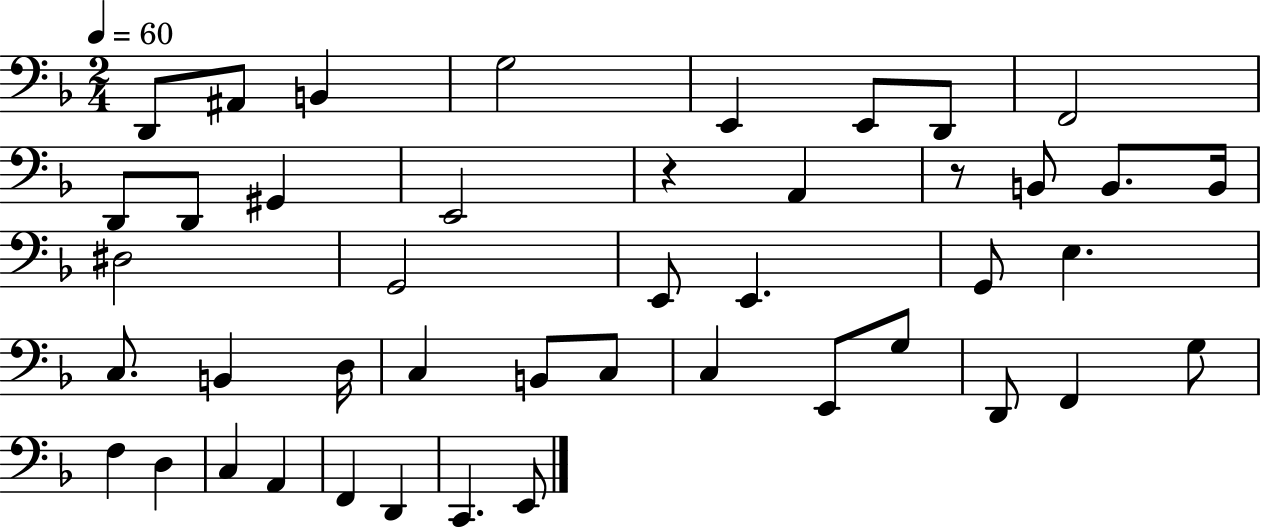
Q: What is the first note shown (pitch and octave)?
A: D2